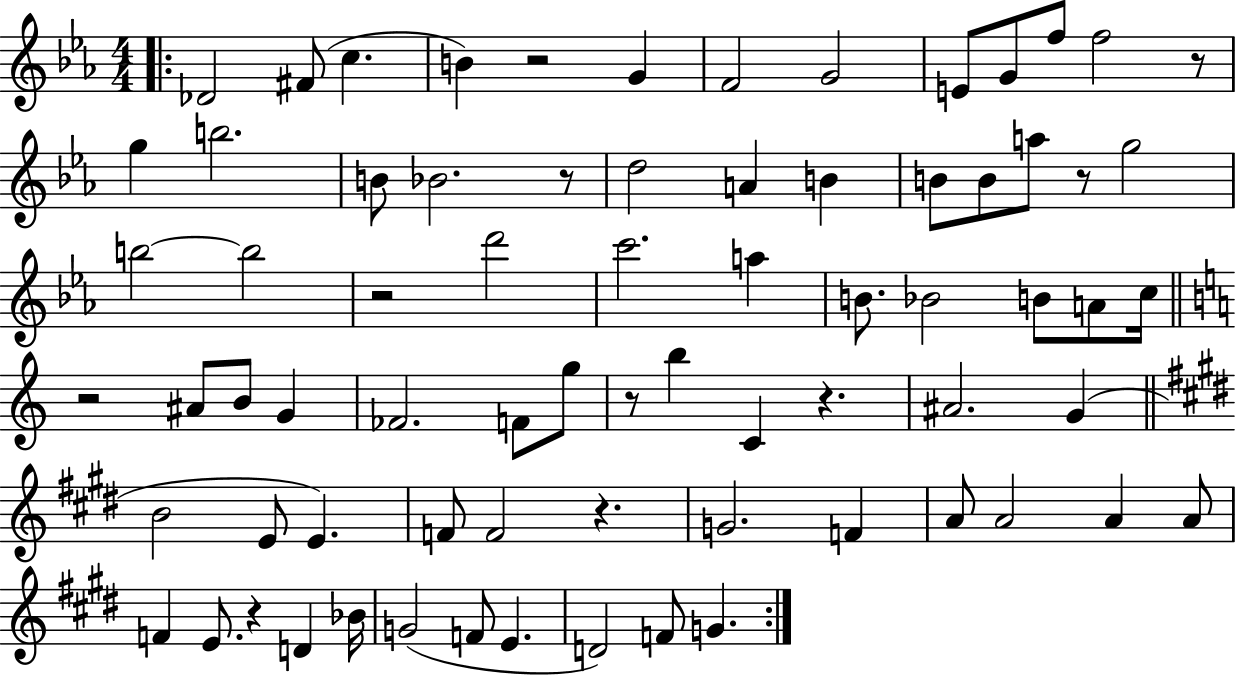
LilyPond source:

{
  \clef treble
  \numericTimeSignature
  \time 4/4
  \key ees \major
  \repeat volta 2 { \bar ".|:" des'2 fis'8( c''4. | b'4) r2 g'4 | f'2 g'2 | e'8 g'8 f''8 f''2 r8 | \break g''4 b''2. | b'8 bes'2. r8 | d''2 a'4 b'4 | b'8 b'8 a''8 r8 g''2 | \break b''2~ b''2 | r2 d'''2 | c'''2. a''4 | b'8. bes'2 b'8 a'8 c''16 | \break \bar "||" \break \key c \major r2 ais'8 b'8 g'4 | fes'2. f'8 g''8 | r8 b''4 c'4 r4. | ais'2. g'4( | \break \bar "||" \break \key e \major b'2 e'8 e'4.) | f'8 f'2 r4. | g'2. f'4 | a'8 a'2 a'4 a'8 | \break f'4 e'8. r4 d'4 bes'16 | g'2( f'8 e'4. | d'2) f'8 g'4. | }
}